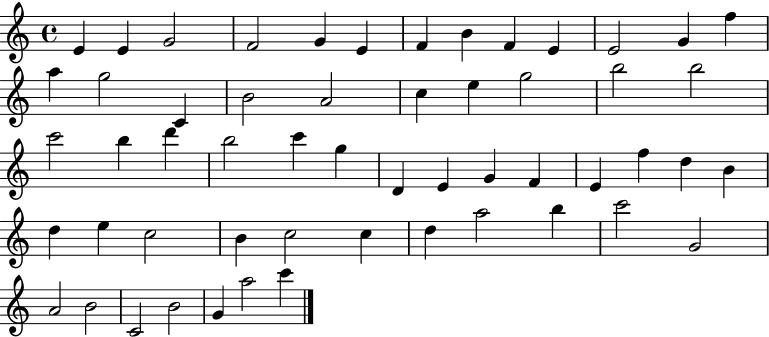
X:1
T:
M:C
L:1/8
K:C
E2 E2 G4 | F4 G2 E2 | F2 B2 F2 E2 | E4 G2 f2 |
a2 g4 C2 | B4 A4 | c2 e2 g4 | b4 b4 |
c'4 b2 d'2 | b4 c'2 g2 | D2 E2 G2 F2 | E2 f2 d2 B2 |
d2 e2 c4 | B2 c4 c2 | d2 a4 b2 | c'4 G4 |
A4 B4 | C4 B4 | G2 a4 c'2 |]